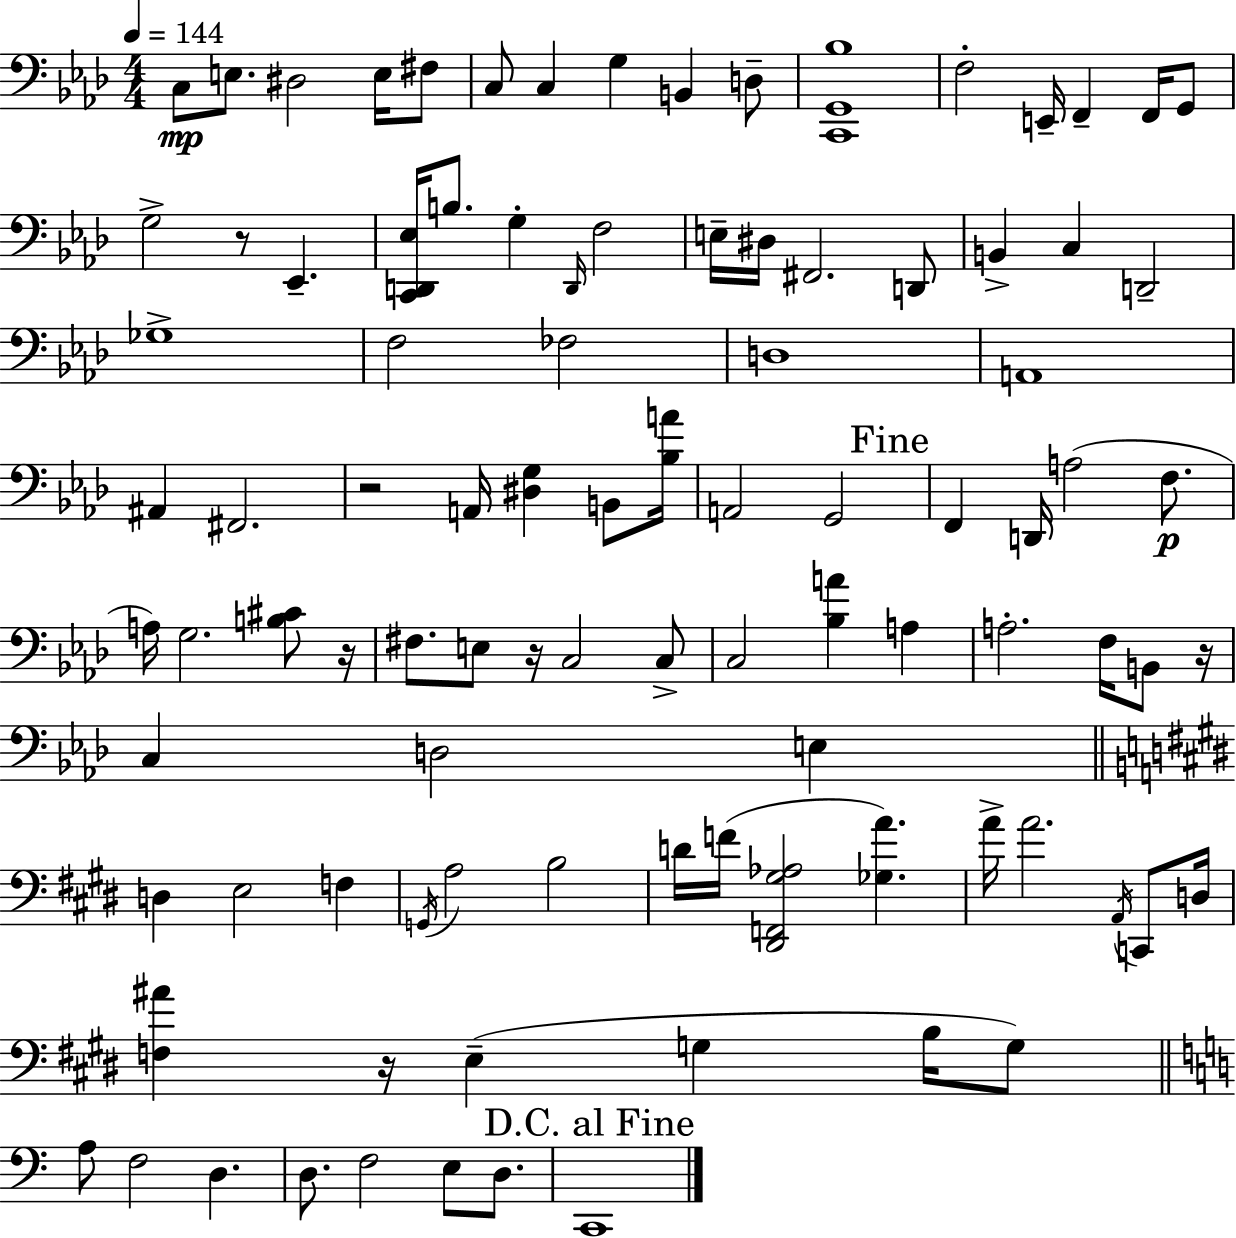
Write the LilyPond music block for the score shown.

{
  \clef bass
  \numericTimeSignature
  \time 4/4
  \key f \minor
  \tempo 4 = 144
  c8\mp e8. dis2 e16 fis8 | c8 c4 g4 b,4 d8-- | <c, g, bes>1 | f2-. e,16-- f,4-- f,16 g,8 | \break g2-> r8 ees,4.-- | <c, d, ees>16 b8. g4-. \grace { d,16 } f2 | e16-- dis16 fis,2. d,8 | b,4-> c4 d,2-- | \break ges1-> | f2 fes2 | d1 | a,1 | \break ais,4 fis,2. | r2 a,16 <dis g>4 b,8 <bes a'>16 | a,2 g,2 | \once \override Score.RehearsalMark.break-visibility = #begin-of-line-invisible \once \override Score.RehearsalMark.self-alignment-X = #RIGHT \mark "Fine" f,4 d,16 a2( f8.\p | \break a16) g2. <b cis'>8 r16 | fis8. e8 r16 c2 c8-> | c2 <bes a'>4 a4 | a2.-. f16 b,8 r16 | \break c4 d2 e4 | \bar "||" \break \key e \major d4 e2 f4 | \acciaccatura { g,16 } a2 b2 | d'16 f'16( <dis, f, gis aes>2 <ges a'>4.) | a'16-> a'2. \acciaccatura { a,16 } c,8 d16 | \break <f ais'>4 r16 e4--( g4 b16 g8) | \bar "||" \break \key c \major a8 f2 d4. | d8. f2 e8 d8. | c,1 | \once \override Score.RehearsalMark.break-visibility = #begin-of-line-invisible \once \override Score.RehearsalMark.self-alignment-X = #RIGHT \mark "D.C. al Fine" \bar "|."
}